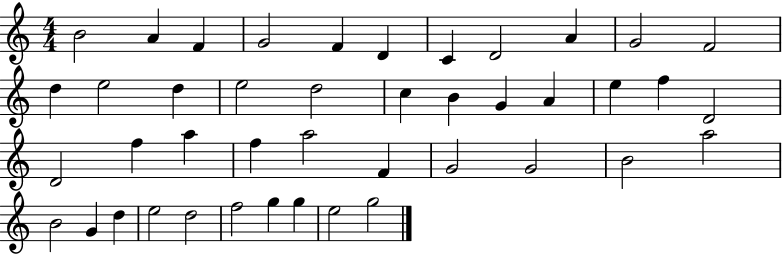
B4/h A4/q F4/q G4/h F4/q D4/q C4/q D4/h A4/q G4/h F4/h D5/q E5/h D5/q E5/h D5/h C5/q B4/q G4/q A4/q E5/q F5/q D4/h D4/h F5/q A5/q F5/q A5/h F4/q G4/h G4/h B4/h A5/h B4/h G4/q D5/q E5/h D5/h F5/h G5/q G5/q E5/h G5/h